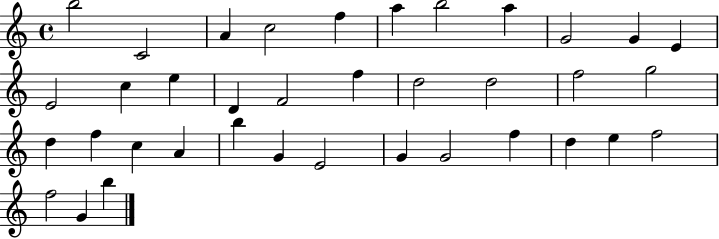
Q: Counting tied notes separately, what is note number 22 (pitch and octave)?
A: D5